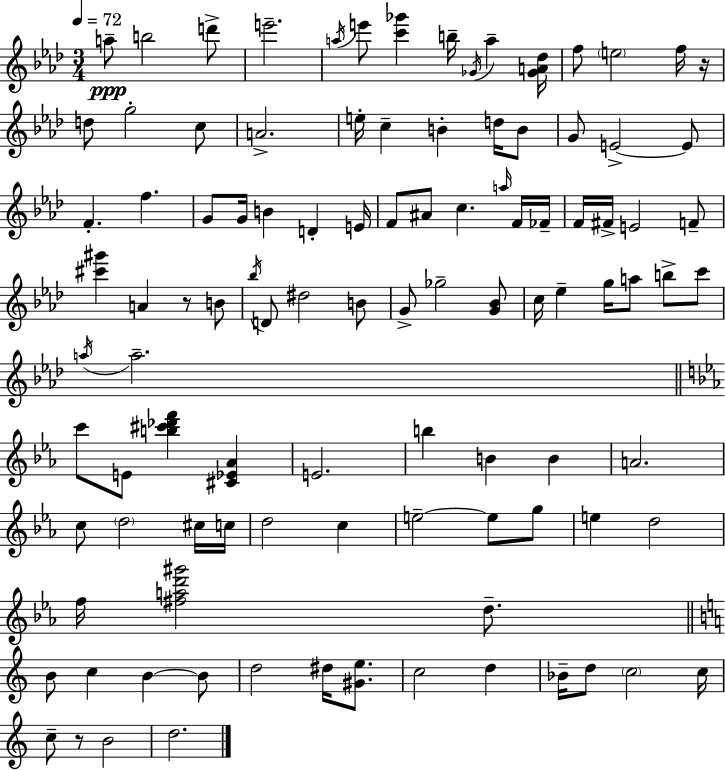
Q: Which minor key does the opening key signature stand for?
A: F minor